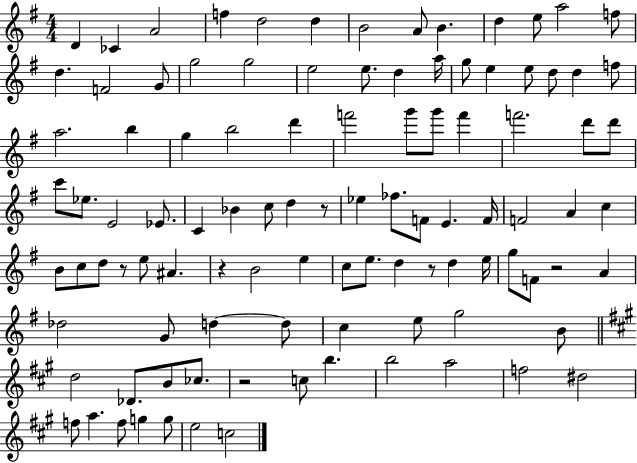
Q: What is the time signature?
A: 4/4